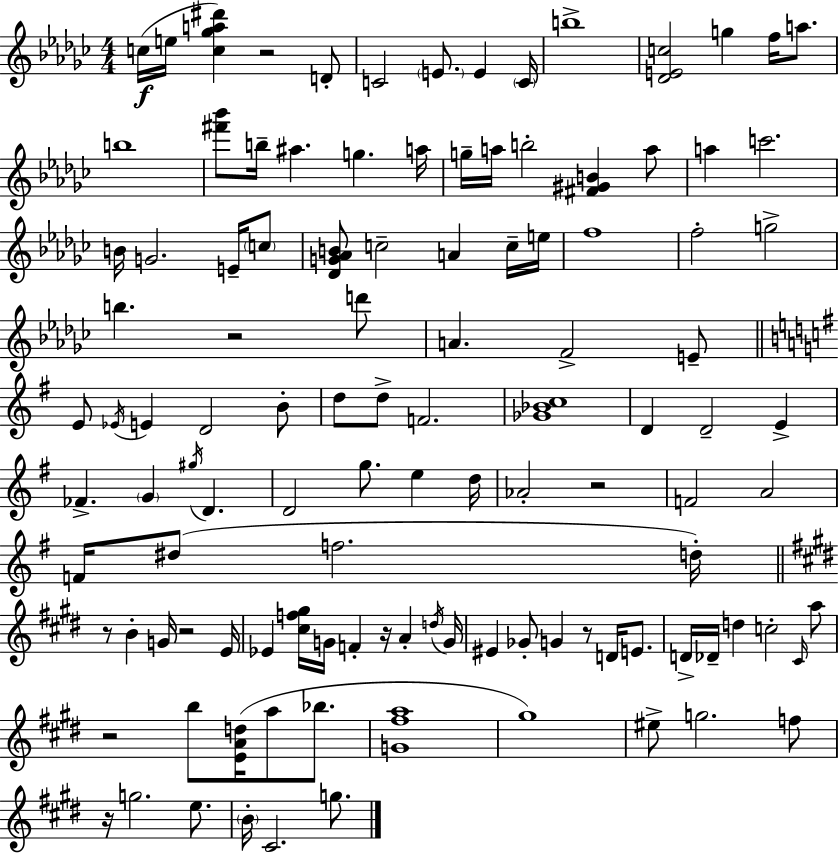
C5/s E5/s [C5,Gb5,A5,D#6]/q R/h D4/e C4/h E4/e. E4/q C4/s B5/w [Db4,E4,C5]/h G5/q F5/s A5/e. B5/w [F#6,Bb6]/e B5/s A#5/q. G5/q. A5/s G5/s A5/s B5/h [F#4,G#4,B4]/q A5/e A5/q C6/h. B4/s G4/h. E4/s C5/e [Db4,G4,Ab4,B4]/e C5/h A4/q C5/s E5/s F5/w F5/h G5/h B5/q. R/h D6/e A4/q. F4/h E4/e E4/e {Eb4/s} E4/q D4/h B4/e D5/e D5/e F4/h. [Gb4,Bb4,C5]/w D4/q D4/h E4/q Fb4/q. G4/q {G#5/s} D4/q. D4/h G5/e. E5/q D5/s Ab4/h R/h F4/h A4/h F4/s D#5/e F5/h. D5/s R/e B4/q G4/s R/h E4/s Eb4/q [C#5,F5,G#5]/s G4/s F4/q R/s A4/q {D5/s} G4/s E#4/q Gb4/e G4/q R/e D4/s E4/e. D4/s Db4/s D5/q C5/h {C#4/s} A5/e R/h B5/e [E4,A4,D5]/s A5/e Bb5/e. [G4,F#5,A5]/w G#5/w E#5/e G5/h. F5/e R/s G5/h. E5/e. B4/s C#4/h. G5/e.